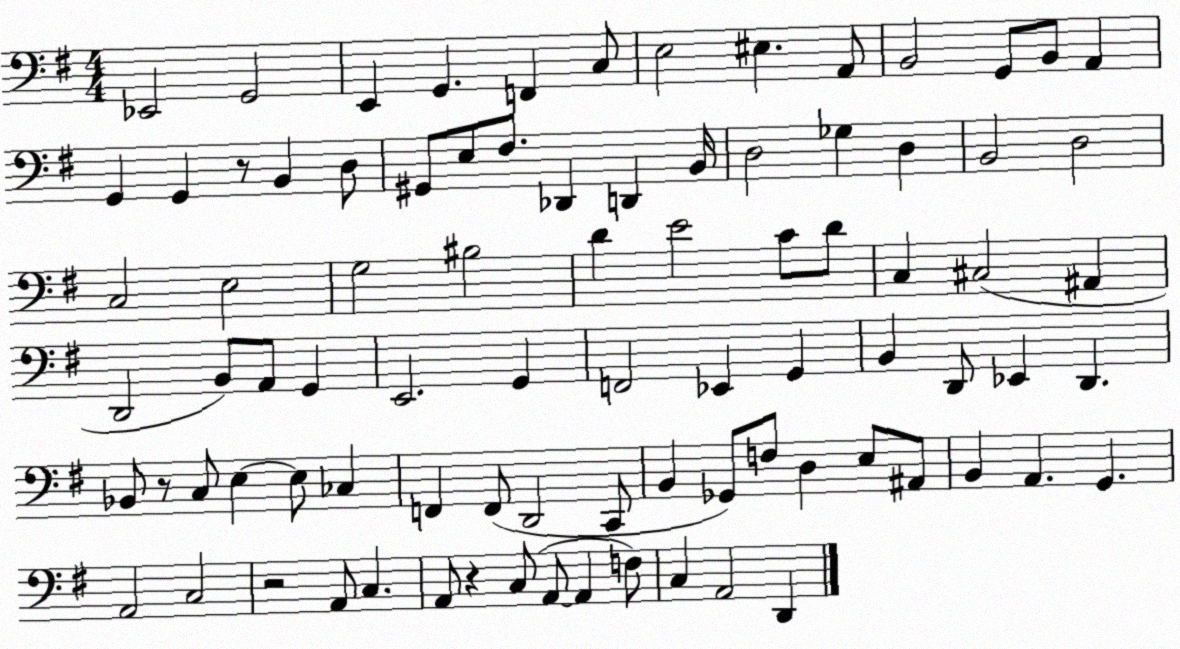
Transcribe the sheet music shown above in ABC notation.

X:1
T:
M:4/4
L:1/8
K:G clef=bass
_E,,4 G,,4 | E,,2 G,,3 =F,,2 C, | E,4 ^E,3 A,, | B,,4 G,, B,, A,,2 |
G,,2 G,,2 z B,,2 D, | ^G,, E, F,3/2 _D,,2 =D,,2 B,,/2 | D,4 _G,2 D,2 | B,,4 D,4 |
C,4 E,4 | G,4 ^B,4 | D2 E4 C D | C,2 (^C,4 ^A,,2 |
D,,4 B,,) A,, G,,2 | E,,6 G,,2 | =F,,4 _E,,2 G,,2 | B,,2 D,, _E,,2 D,,3 |
_B,, z C, E,2- E, _C,2 | =F,,2 (=F,, D,,4 C,, | B,,2 _G,,) =F, D,2 E, ^A,, | B,,2 A,,3 G,,3 |
A,,4 C,4 | z4 A,, C,3 | A,, z2 (C, A,,- A,,2 =F,) | C,2 A,,4 D,,2 |]